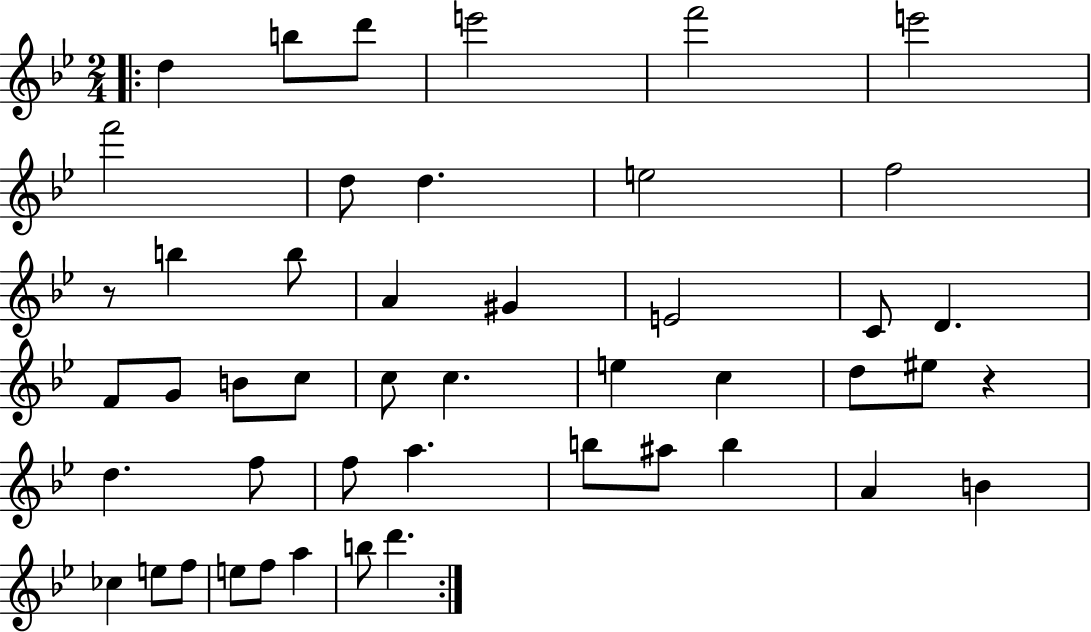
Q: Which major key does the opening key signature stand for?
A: Bb major